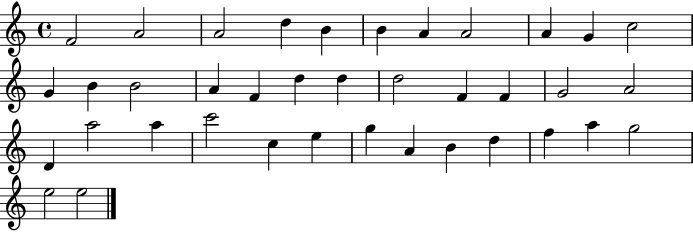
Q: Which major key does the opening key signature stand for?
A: C major